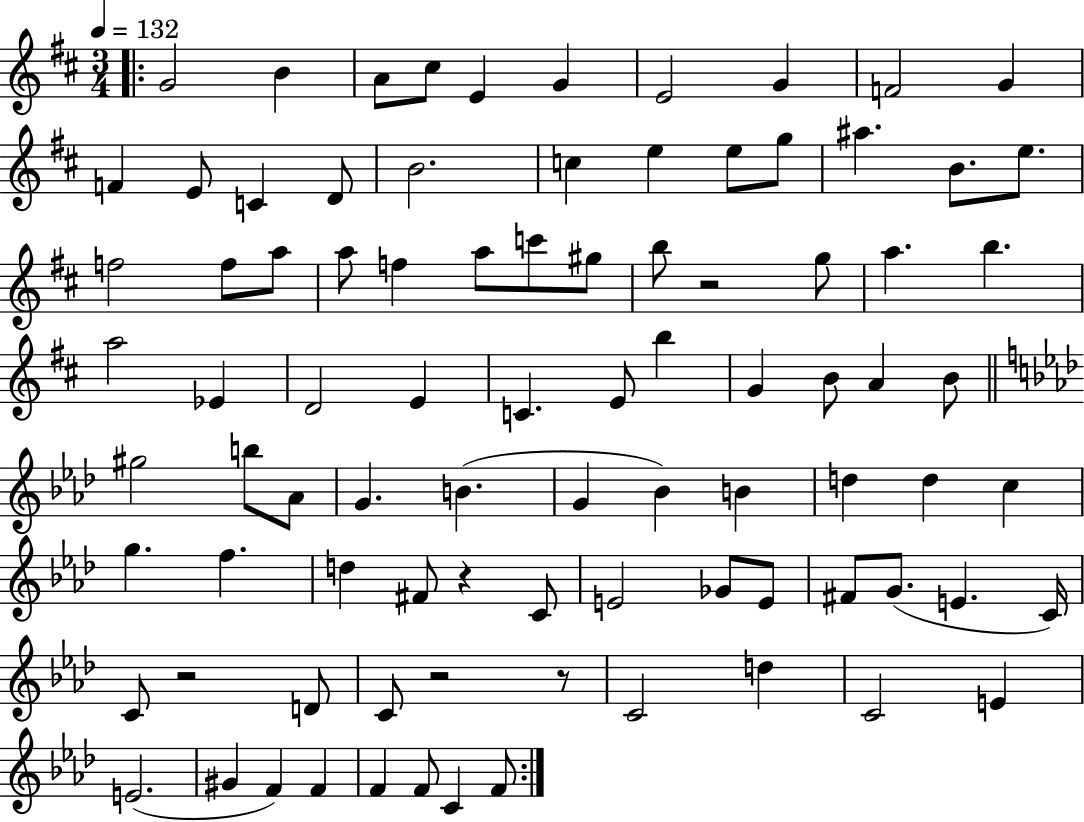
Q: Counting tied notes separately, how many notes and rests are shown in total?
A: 88